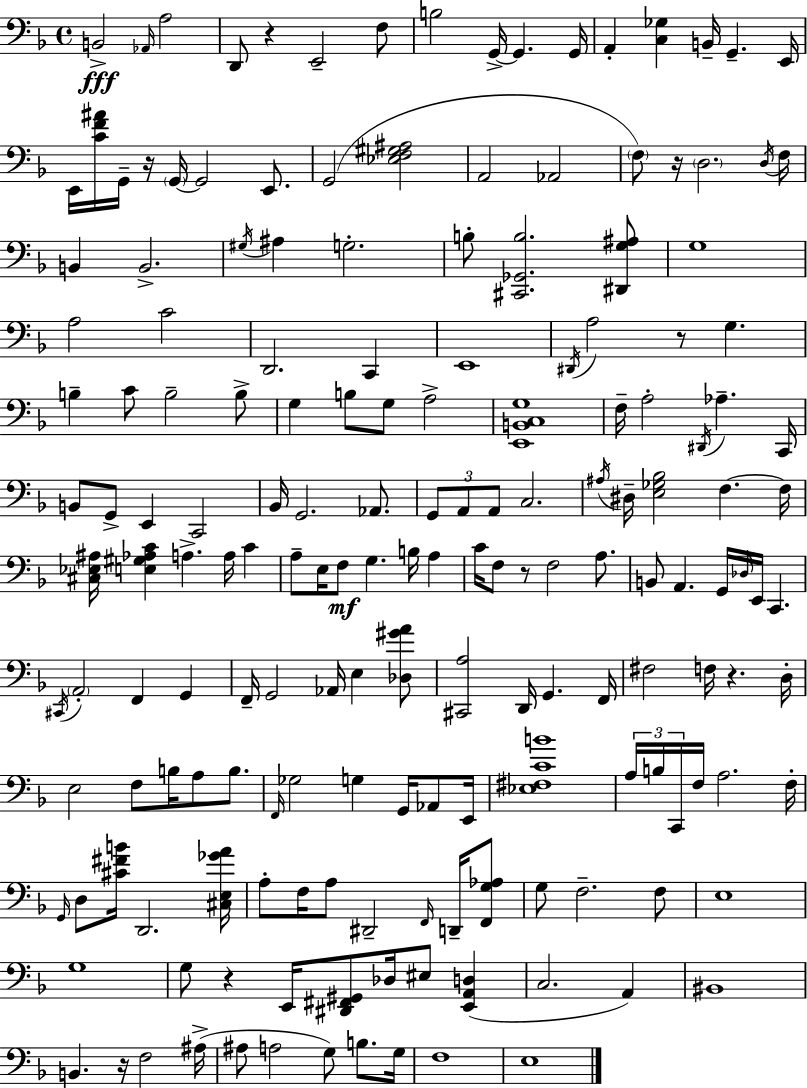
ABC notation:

X:1
T:
M:C
L:1/8
K:Dm clef=bass
!fff!!accent!=B,,4 {_A,,/2} =A,4 | D,, z2 !tenuto!E,,4 F, | =B,4 !accent!G,,/2- G,,3 G,,/2 | .A,,2 [C,_G,]2 !tenuto!=B,,/2 !tenuto!=G,,3 E,,/2 |
E,,/2 [CF^A]/2 !tenuto!G,,/2 z/2 G,,/2- G,,4 E,,3/2 | (G,,4 [_E,F,^G,^A,]4 | A,,4 _A,,4 | F,) z/2 D,6 {/D,/2} F,/2 |
=B,,2 !accent!=B,,6 | {/^G,/2} ^A,2 .=G,6 | .=B, [^C,,_G,,=B,]6 [^D,,=G,^A,] | G,8 |
A,4 C4 | D,,6 C,,2 | E,,8 | {/^D,,/2} A,4 z G,3 |
!tenuto!=B,2 C !tenuto!=B,4 !accent!=B, | G,2 =B, G, !accent!A,4 | [E,,=B,,C,G,]8 | !tenuto!F,/2 .A,4 {/^D,,/2} !tenuto!_A,3 C,,/2 |
=B,, !accent!G,, E,,2 C,,4 | B,,/2 G,,6 _A,,3/2 | (3G,, A,, A,, C,6 | {/^A,/2} !tenuto!^D,/2 [E,_G,B,]4 F,3- F,/2 |
[^C,_E,^A,]/2 [=E,^G,_A,=C]2 !accent!=A,3 =A,/2 =C2 | !tenuto!A, E,/2 !mf!F, G,3 =B,/2 A,2 | C/2 F, z F,4 A,3/2 | =B,, A,,3 G,,/2 {_D,/2} E,,/2 C,,3 |
{/^C,,/2} .A,,4 F,,2 G,,2 | !tenuto!F,,/2 G,,4 _A,,/2 E,2 [_D,^G=A] | [^C,,A,]4 D,,/2 G,,3 F,,/2 | ^F,4 =F,/2 z3 .D,/2 |
E,4 F, =B,/2 A, =B,3/2 | {F,,/2} _G,4 =G,2 =G,,/2 _A,, E,,/2 | [_E,^F,C=B]8 | (3A,/2 =B,/2 C,,/2 F,/2 A,6 .F,/2 |
{G,,/2} D, [^C^F=B]/2 D,,6 [^C,E,_GA]/2 | .A, F,/2 A, !tenuto!^D,,4 {F,,/2} !tenuto!=D,,/2 [F,,G,_A,] | G, !tenuto!F,6 F, | E,8 |
G,8 | G, z2 E,,/2 [^D,,^F,,^G,,] _D,/2 ^E, ([=E,,A,,=D,]2 | C,6 A,,2) | ^B,,8 |
=B,,3 z/2 F,4 (!accent!^A,/2 | ^A, =A,4 G,) =B,3/2 G,/2 | F,8 | E,8 |]